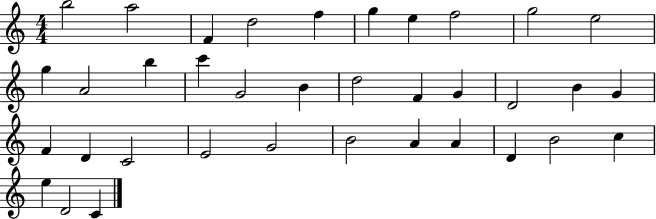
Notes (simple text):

B5/h A5/h F4/q D5/h F5/q G5/q E5/q F5/h G5/h E5/h G5/q A4/h B5/q C6/q G4/h B4/q D5/h F4/q G4/q D4/h B4/q G4/q F4/q D4/q C4/h E4/h G4/h B4/h A4/q A4/q D4/q B4/h C5/q E5/q D4/h C4/q